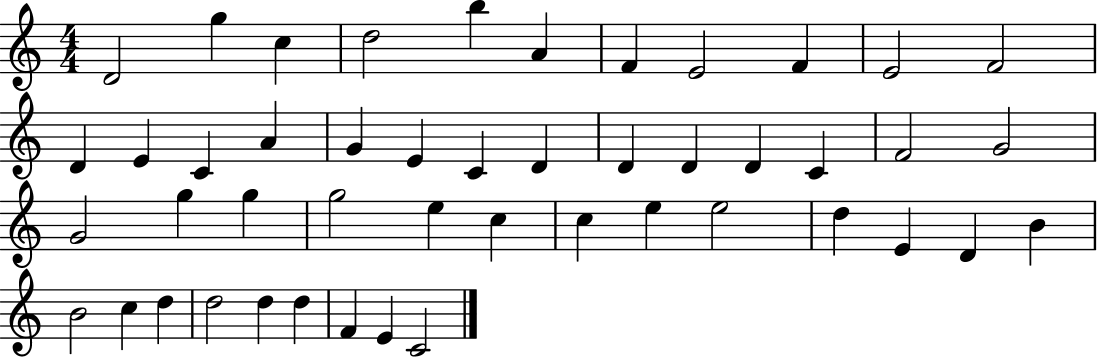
{
  \clef treble
  \numericTimeSignature
  \time 4/4
  \key c \major
  d'2 g''4 c''4 | d''2 b''4 a'4 | f'4 e'2 f'4 | e'2 f'2 | \break d'4 e'4 c'4 a'4 | g'4 e'4 c'4 d'4 | d'4 d'4 d'4 c'4 | f'2 g'2 | \break g'2 g''4 g''4 | g''2 e''4 c''4 | c''4 e''4 e''2 | d''4 e'4 d'4 b'4 | \break b'2 c''4 d''4 | d''2 d''4 d''4 | f'4 e'4 c'2 | \bar "|."
}